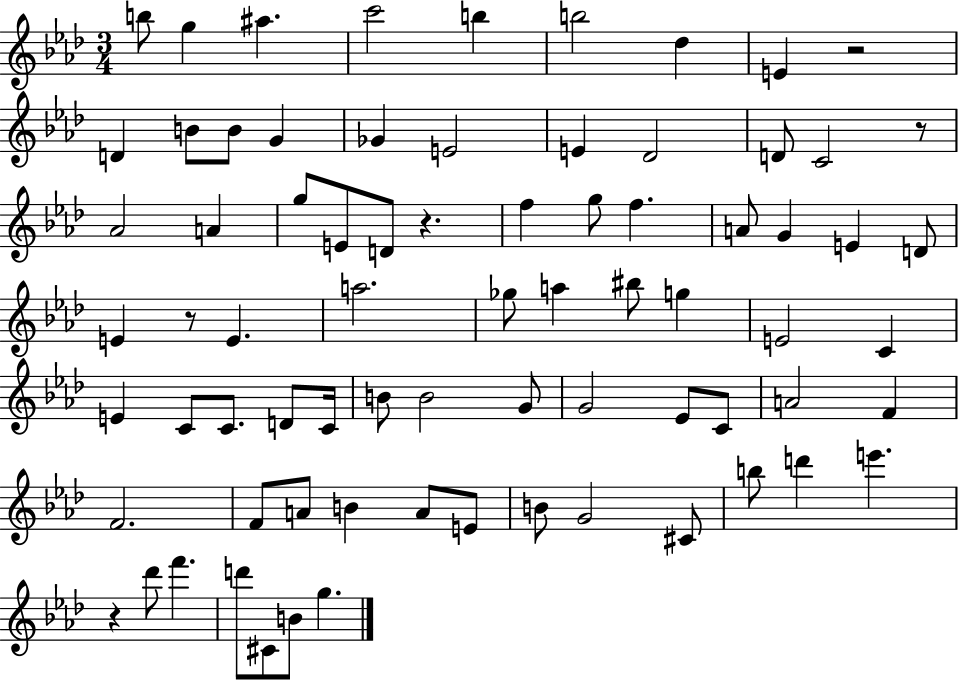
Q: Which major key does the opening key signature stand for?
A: Ab major